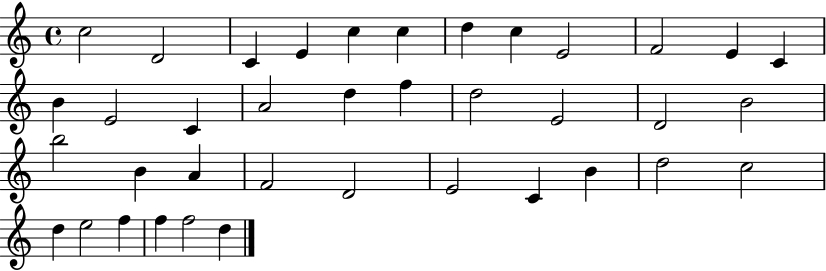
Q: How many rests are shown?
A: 0